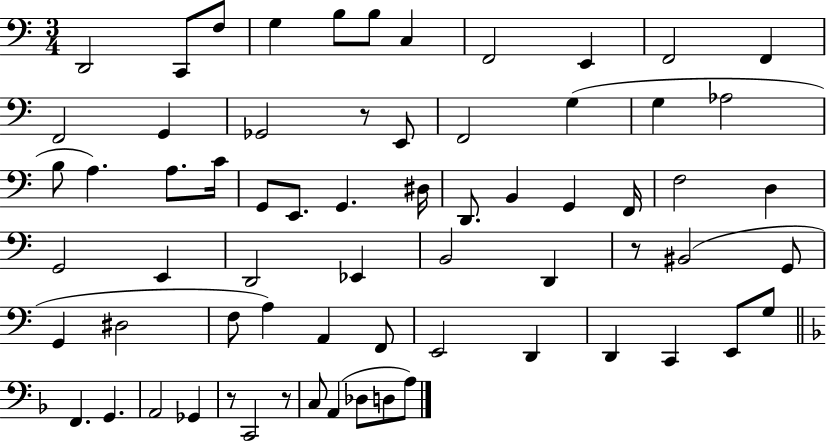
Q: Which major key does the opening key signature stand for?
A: C major